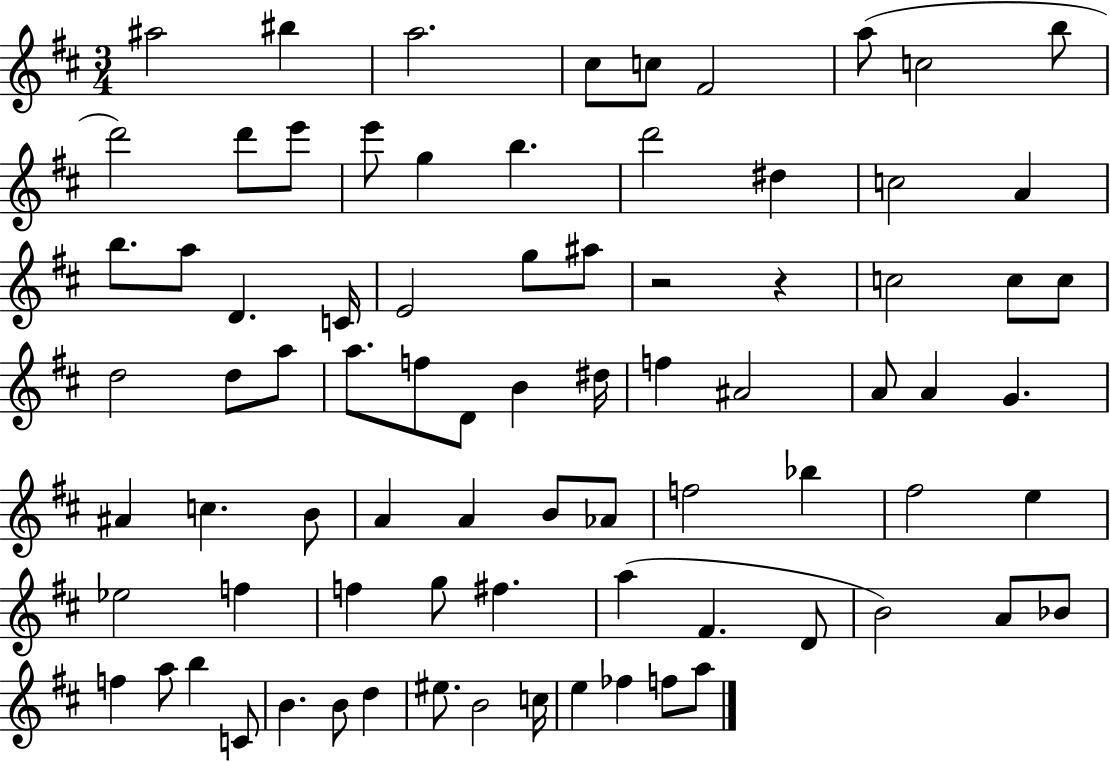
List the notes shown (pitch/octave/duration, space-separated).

A#5/h B#5/q A5/h. C#5/e C5/e F#4/h A5/e C5/h B5/e D6/h D6/e E6/e E6/e G5/q B5/q. D6/h D#5/q C5/h A4/q B5/e. A5/e D4/q. C4/s E4/h G5/e A#5/e R/h R/q C5/h C5/e C5/e D5/h D5/e A5/e A5/e. F5/e D4/e B4/q D#5/s F5/q A#4/h A4/e A4/q G4/q. A#4/q C5/q. B4/e A4/q A4/q B4/e Ab4/e F5/h Bb5/q F#5/h E5/q Eb5/h F5/q F5/q G5/e F#5/q. A5/q F#4/q. D4/e B4/h A4/e Bb4/e F5/q A5/e B5/q C4/e B4/q. B4/e D5/q E#5/e. B4/h C5/s E5/q Fb5/q F5/e A5/e